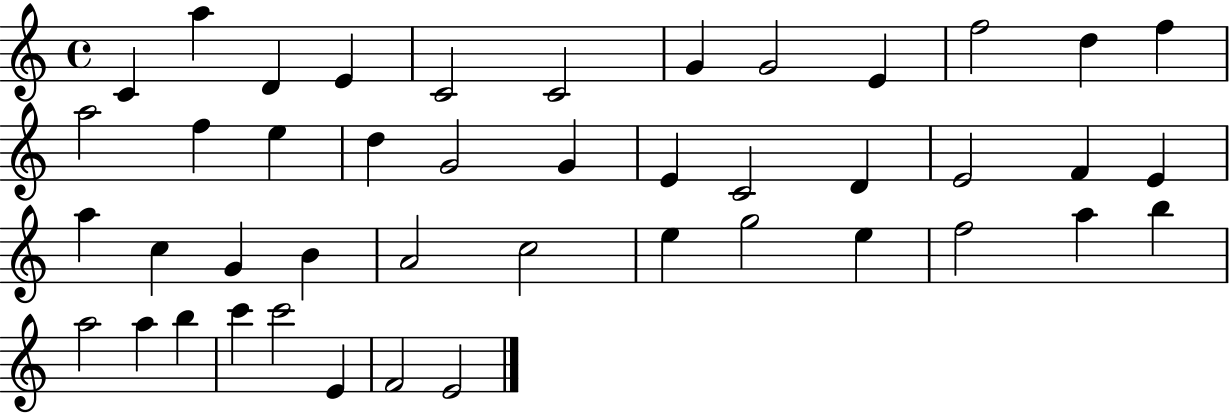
X:1
T:
M:C
L:1/8
K:C
C2 a2 D2 E2 | C4 C4 | G2 G4 E2 | f4 d2 f2 |
a4 f2 e2 | d2 G4 G2 | E2 C4 D2 | E4 F2 E2 |
a2 c2 G2 B2 | A4 c4 | e2 g4 e2 | f4 a2 b2 |
a4 a2 b2 | c'2 c'4 E2 | F4 E4 |]